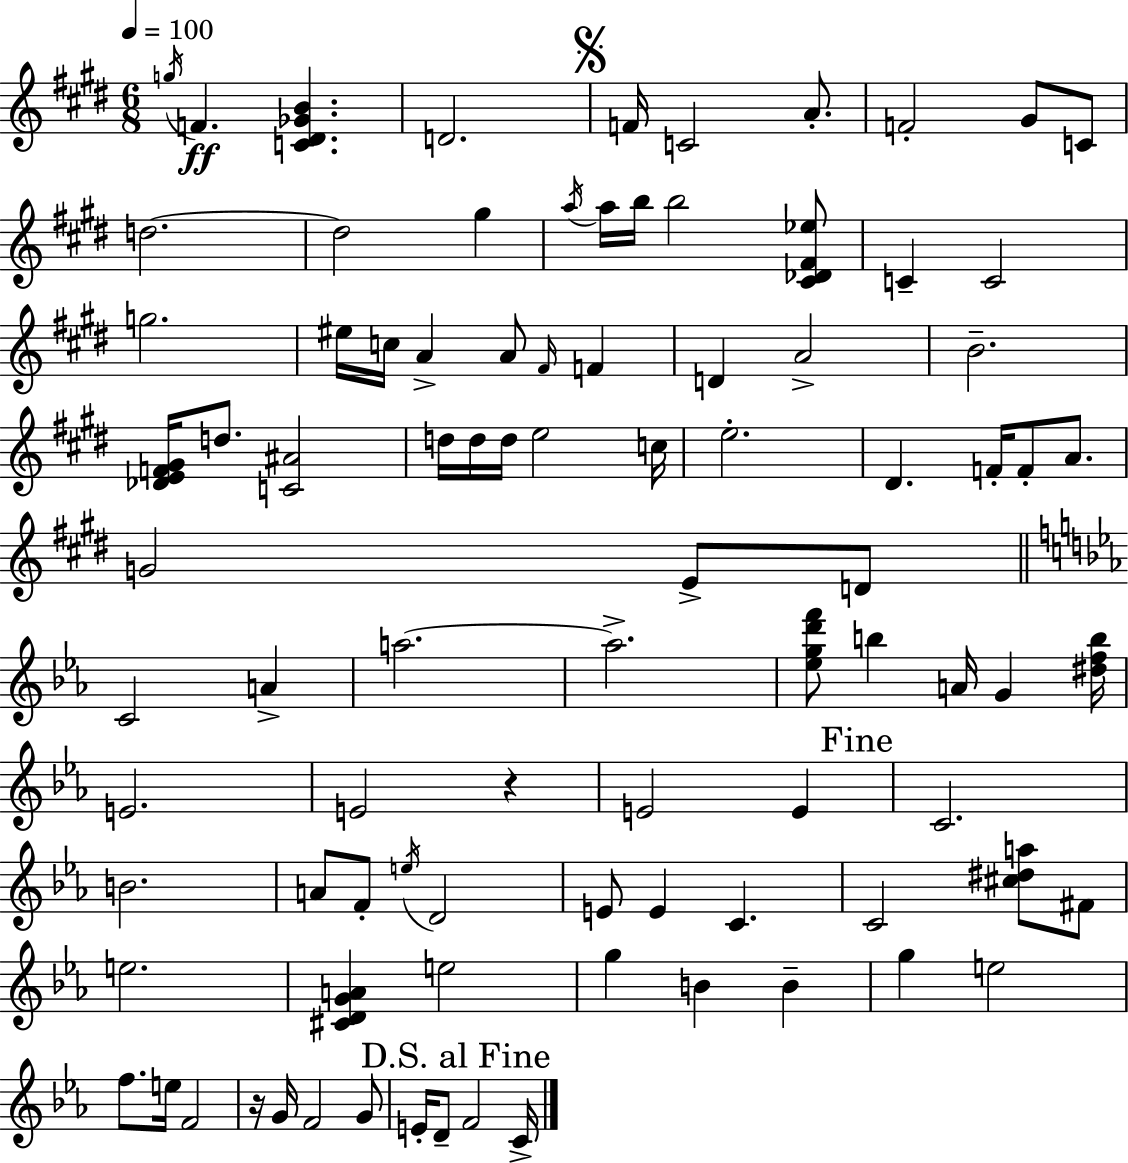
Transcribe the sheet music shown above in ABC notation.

X:1
T:
M:6/8
L:1/8
Q:1/4=100
K:E
{/=g/2} !ff!=F3 [=CD_GB]3 | =D6 !segno!| =F/2 =C4 .A3/2 | .=F4 G =C |
=d6- | =d4 g2 | {/a/2} a/2 b/2 b4 [C_DF_e] | !tenuto!=C2 =C4 |
=g6 | ^e/2 =c/2 !accent!A2 A {F/2} =F2 | =D2 !accent!A4 | !tenuto!B6 |
[_DE=FG]/2 =d3/2 [=C^A]4 | =d/2 =d/2 =d/2 e4 =c/2 | .e6 | D3 .=F/2 .=F A3/2 |
=G4 !accent!E =D ||
K:Cm
C4 !accent!=A2 | =a6- | !accent!=a6 | [egd'f'] =b2 =A/2 G2 [^df=b]/2 |
=E6 | =E4 z2 | =E4 =E2 "^Fine"| C6 |
=B6 | =A .F {/=e/2} D4 | =E =E2 C3 | C4 [^c^d=a] ^F |
=e6 | [^CDG=A]2 =e4 | g2 =B2 !tenuto!=B2 | g2 =e4 |
f3/2 =e/2 F4 | z/2 G/2 F4 G | .=E/2 !tenuto!D F4 !accent!C/2 "^D.S. al Fine"|]